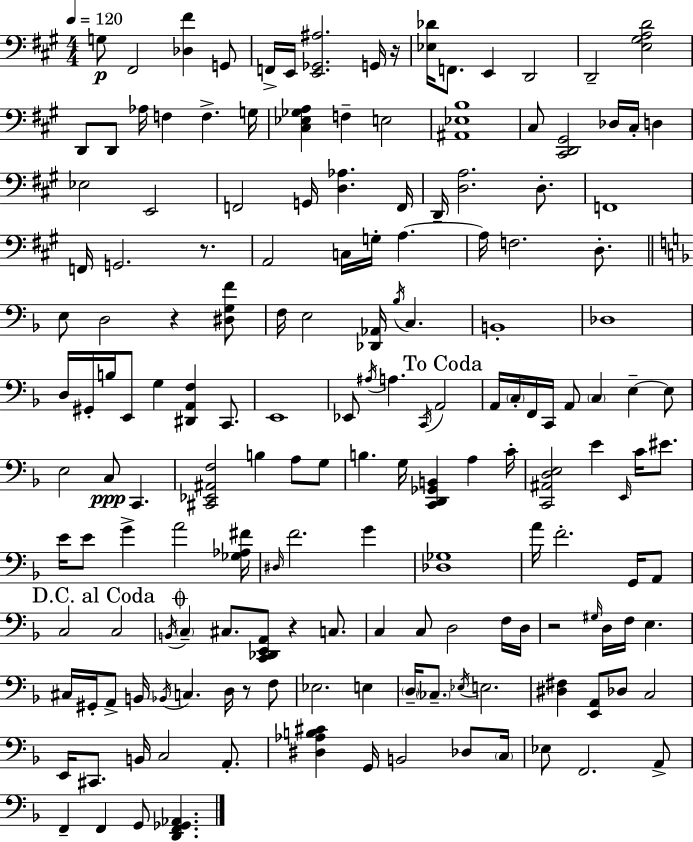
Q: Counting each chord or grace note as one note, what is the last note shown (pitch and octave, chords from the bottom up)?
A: [D2,F2,Gb2,Ab2]